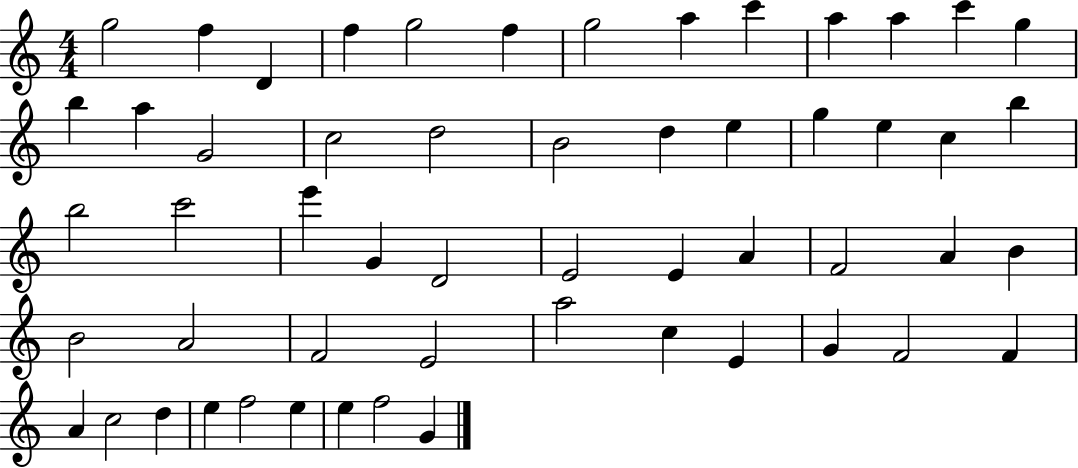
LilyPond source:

{
  \clef treble
  \numericTimeSignature
  \time 4/4
  \key c \major
  g''2 f''4 d'4 | f''4 g''2 f''4 | g''2 a''4 c'''4 | a''4 a''4 c'''4 g''4 | \break b''4 a''4 g'2 | c''2 d''2 | b'2 d''4 e''4 | g''4 e''4 c''4 b''4 | \break b''2 c'''2 | e'''4 g'4 d'2 | e'2 e'4 a'4 | f'2 a'4 b'4 | \break b'2 a'2 | f'2 e'2 | a''2 c''4 e'4 | g'4 f'2 f'4 | \break a'4 c''2 d''4 | e''4 f''2 e''4 | e''4 f''2 g'4 | \bar "|."
}